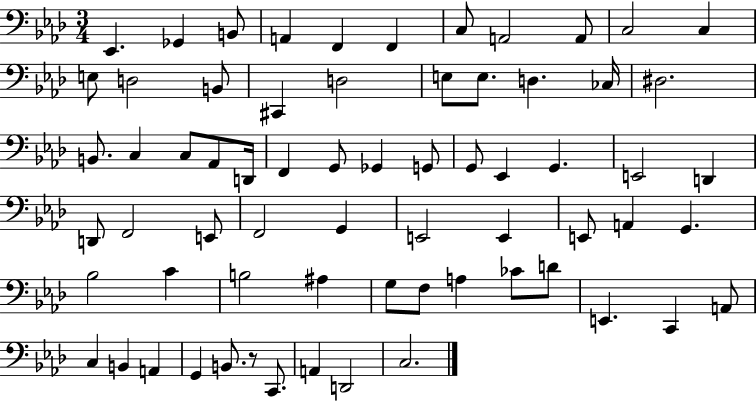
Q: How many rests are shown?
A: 1